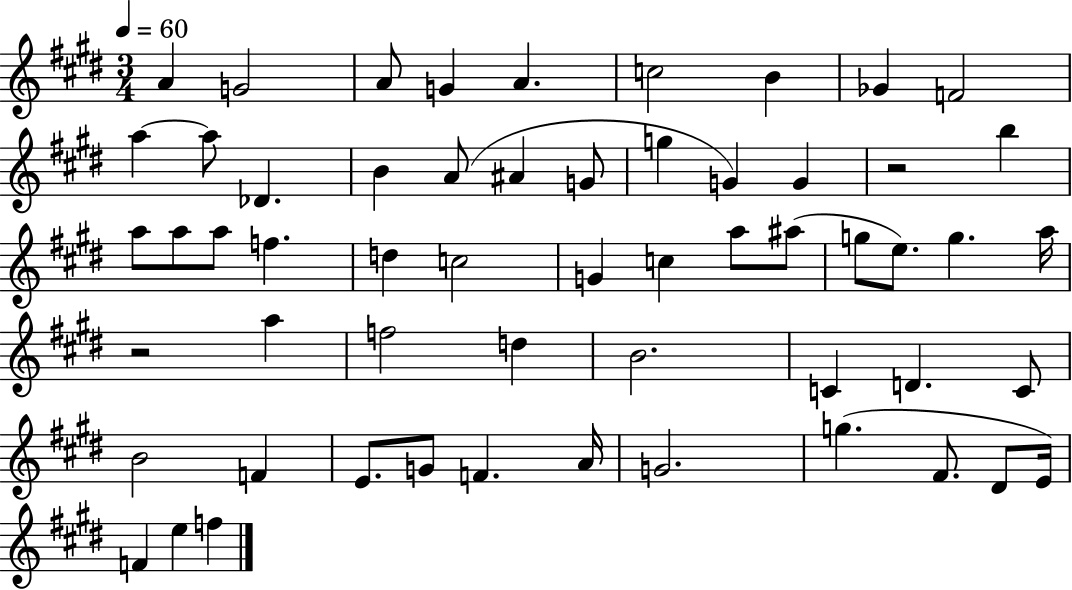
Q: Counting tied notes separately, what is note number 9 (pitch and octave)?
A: F4